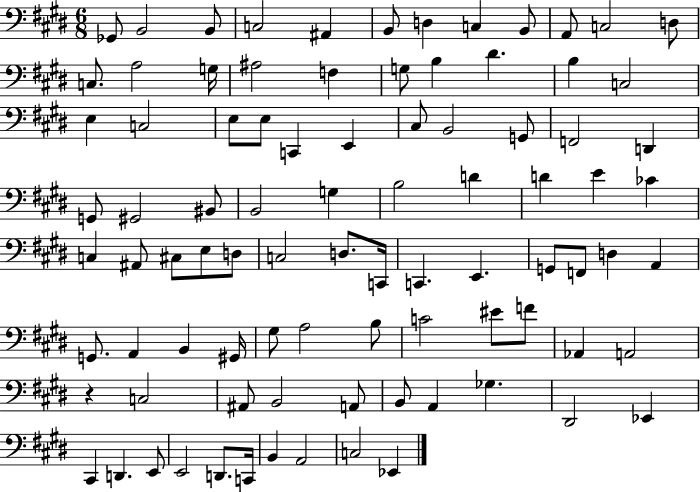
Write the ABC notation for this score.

X:1
T:
M:6/8
L:1/8
K:E clef=bass
_G,, B,,4 B,, | =C,4 ^A,,2 | B,, =D,2 =C,2 B,, | A,, =C,4 =D, |
=C,3/2 A,4 =G,/2 | ^A,4 =F,2 | =G, B,2 D3 | B,2 =C,4 |
E,2 =C,4 | E, E, =C,,2 E,,2 | C, B,,4 =G,, | =F,,4 =D,,2 |
=G,, ^G,,4 ^B,, | B,,4 =G,2 | B,4 =D2 | =D2 E2 _C2 |
=C,2 ^A,, ^C, E, =D, | =C,4 =D,3/2 =C,,/2 | =C,,3 E,,3 | =G,, =F,, =D,2 A,,2 |
=G,,3/2 A,,2 B,,2 ^G,,/2 | G, A,4 B, | =C4 ^E =F | _A,,2 =A,,4 |
z2 =C,4 | ^A,, B,,4 =A,, | B,, A,,2 _G,3 | D,,4 _E,,2 |
C,,2 =D,,3 E,, | E,,4 =D,,3/2 =C,,/2 | B,,2 A,,4 | =C,4 _E,,2 |]